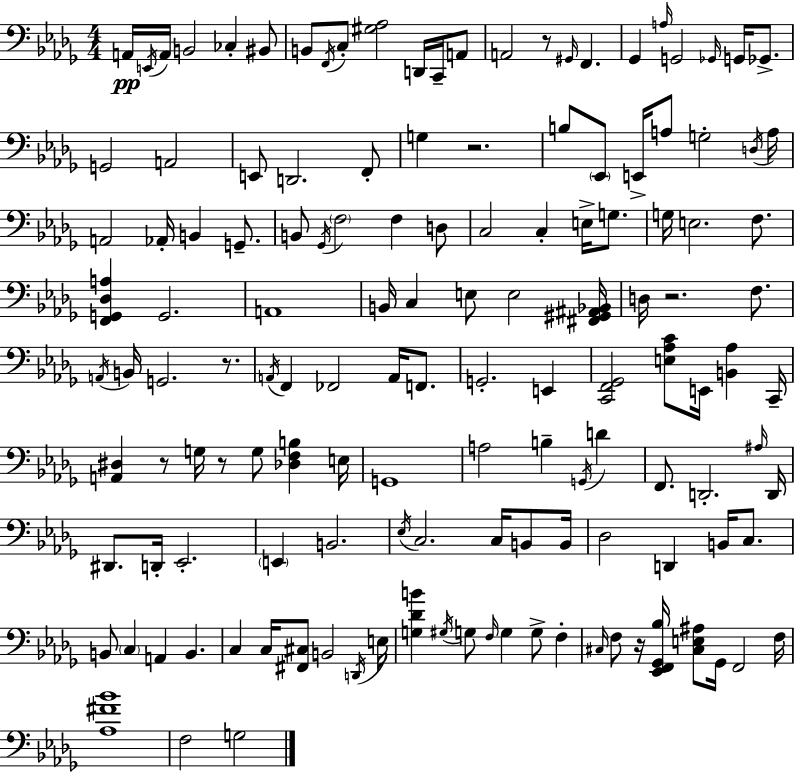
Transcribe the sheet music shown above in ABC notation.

X:1
T:
M:4/4
L:1/8
K:Bbm clef=bass
!pp!=A,,/2 {/=E,,/2} =A,,/2 =B,,4 ._C,2 ^B,, | =B,, {/F,,/2} .C, [^G,A,]4 =D,,/2 !tenuto!C,,/2 =A,, | =A,,4 z {^G,,/2} F,,3 | G,,2 {=A,/2} =G,,4 {_G,,/2} =G,,/2 !accent!_G,,3/2 |
=G,,4 =A,,4 | =E,, =D,,6 .F,, | =G,2 z6 | =B, E,, !accent!=E,,/2 =A, .=G,4 {/=D,/2} =A,/2 |
=A,,4 ._A,,/2 =B,,2 !tenuto!=G,,3/2 | =B,, {/G,,/2} F,4 F,2 =D, | C,4 .C,2 !accent!=E,/2 =G,3/2 | =G,/2 =E,6 F,3/2 |
[F,,=G,,D,=A,]2 =G,,6 | =A,,8 | =B,,/2 C,2 =E, =E,4 [^F,,^G,,^A,,_B,,]/2 | =D,/2 z6 F,3/2 |
{/=A,,/2} =B,,/2 =G,,6 z3/2 | {/=A,,/2} F,,2 _F,,4 =A,,/2 =F,,3/2 | .=G,,6 =E,,2 | [C,,F,,G,,]4 [=E,A,C] =E,,/2 [=B,,A,]2 !tenuto!C,,/2 |
[=A,,^D,]2 z =G,/2 z =G, [_D,F,=B,]2 =E,/2 | =G,,8 | =A,4 !tenuto!=B,2 {/=G,,/2} =D2 | F,,3/2 .=D,,6 {^A,/2} =D,,/2 |
^D,,3/2 .=D,,/2 .E,,6 | =E,,2 =B,,6 | {/E,/2} C,6 C,/2 =B,, =B,,/2 | D,4 =D,,2 =B,,/2 C,3/2 |
=B,, C,2 =A,,2 =B,,3 | C,2 C,/2 [^F,,^C,] =B,,4 {/=D,,/2} =E,/2 | [=G,D=B]2 {/^G,/2} =G, {F,/2} =G,2 !accent!=G, .F,2 | {^C,/2} F, z/2 [E,,F,,G,,B,]/2 [^C,=E,^A,] G,,/2 F,,4 F,/2 |
[A,^FB]8 | F,4 =G,4 |]